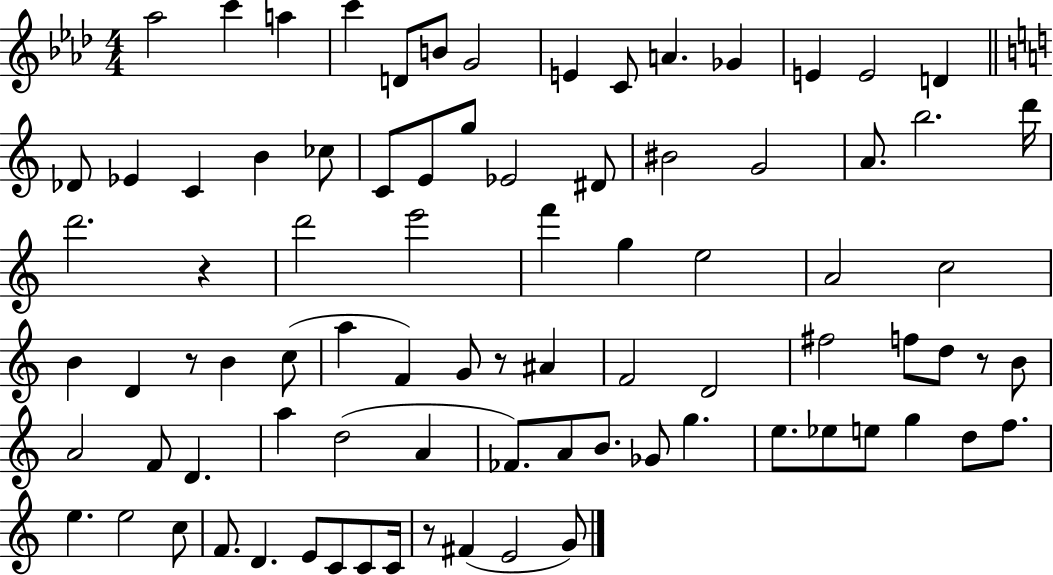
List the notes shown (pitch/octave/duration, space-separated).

Ab5/h C6/q A5/q C6/q D4/e B4/e G4/h E4/q C4/e A4/q. Gb4/q E4/q E4/h D4/q Db4/e Eb4/q C4/q B4/q Cb5/e C4/e E4/e G5/e Eb4/h D#4/e B#4/h G4/h A4/e. B5/h. D6/s D6/h. R/q D6/h E6/h F6/q G5/q E5/h A4/h C5/h B4/q D4/q R/e B4/q C5/e A5/q F4/q G4/e R/e A#4/q F4/h D4/h F#5/h F5/e D5/e R/e B4/e A4/h F4/e D4/q. A5/q D5/h A4/q Fb4/e. A4/e B4/e. Gb4/e G5/q. E5/e. Eb5/e E5/e G5/q D5/e F5/e. E5/q. E5/h C5/e F4/e. D4/q. E4/e C4/e C4/e C4/s R/e F#4/q E4/h G4/e